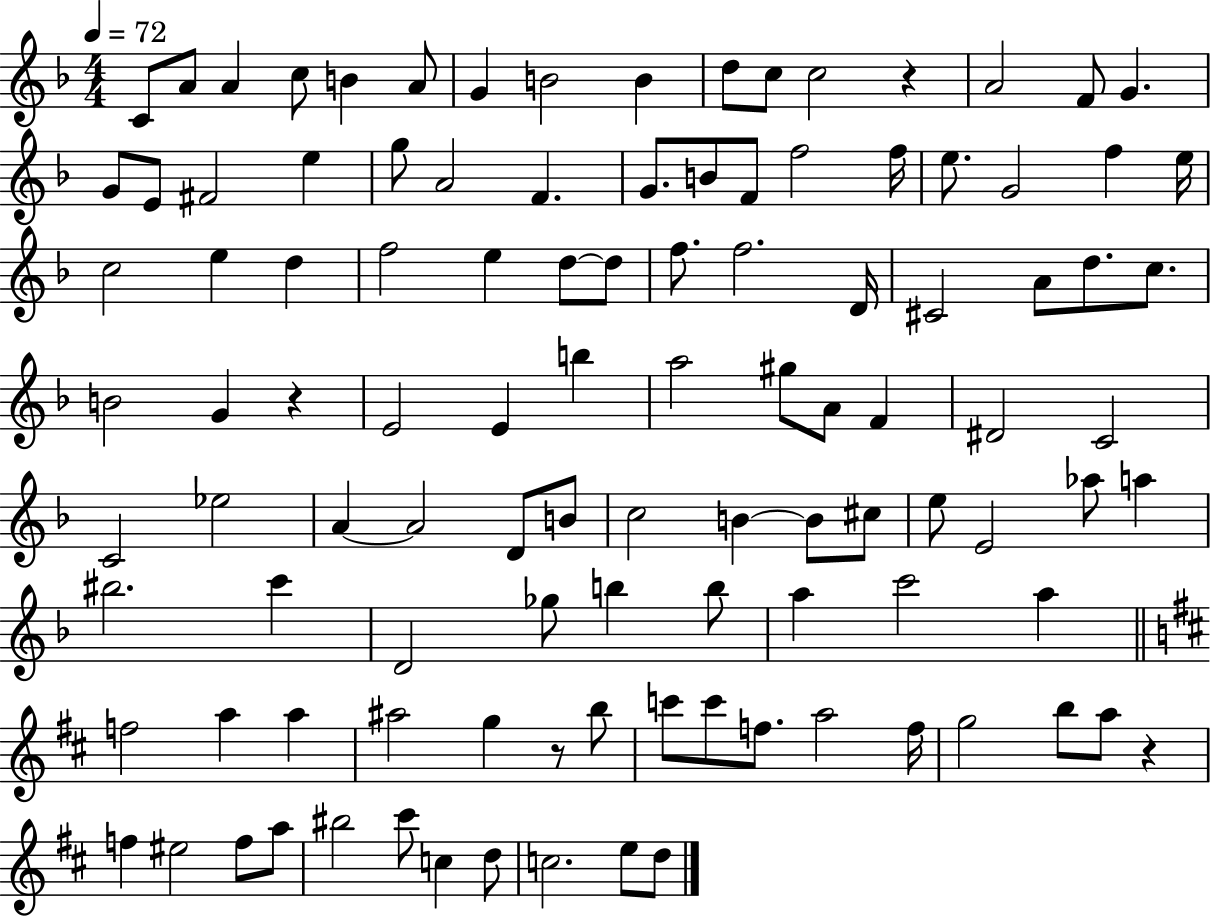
{
  \clef treble
  \numericTimeSignature
  \time 4/4
  \key f \major
  \tempo 4 = 72
  c'8 a'8 a'4 c''8 b'4 a'8 | g'4 b'2 b'4 | d''8 c''8 c''2 r4 | a'2 f'8 g'4. | \break g'8 e'8 fis'2 e''4 | g''8 a'2 f'4. | g'8. b'8 f'8 f''2 f''16 | e''8. g'2 f''4 e''16 | \break c''2 e''4 d''4 | f''2 e''4 d''8~ d''8 | f''8. f''2. d'16 | cis'2 a'8 d''8. c''8. | \break b'2 g'4 r4 | e'2 e'4 b''4 | a''2 gis''8 a'8 f'4 | dis'2 c'2 | \break c'2 ees''2 | a'4~ a'2 d'8 b'8 | c''2 b'4~ b'8 cis''8 | e''8 e'2 aes''8 a''4 | \break bis''2. c'''4 | d'2 ges''8 b''4 b''8 | a''4 c'''2 a''4 | \bar "||" \break \key b \minor f''2 a''4 a''4 | ais''2 g''4 r8 b''8 | c'''8 c'''8 f''8. a''2 f''16 | g''2 b''8 a''8 r4 | \break f''4 eis''2 f''8 a''8 | bis''2 cis'''8 c''4 d''8 | c''2. e''8 d''8 | \bar "|."
}